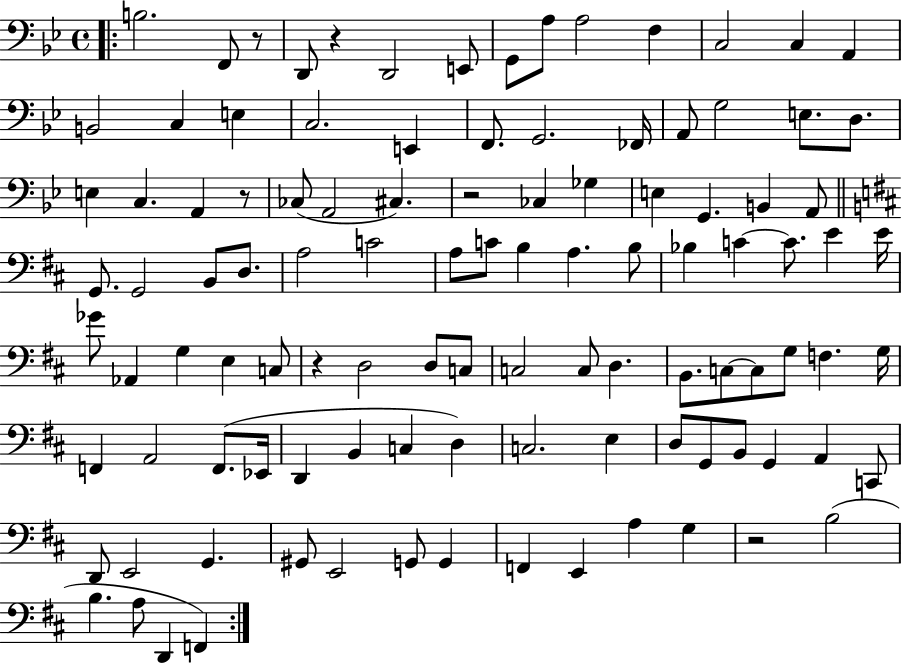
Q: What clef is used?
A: bass